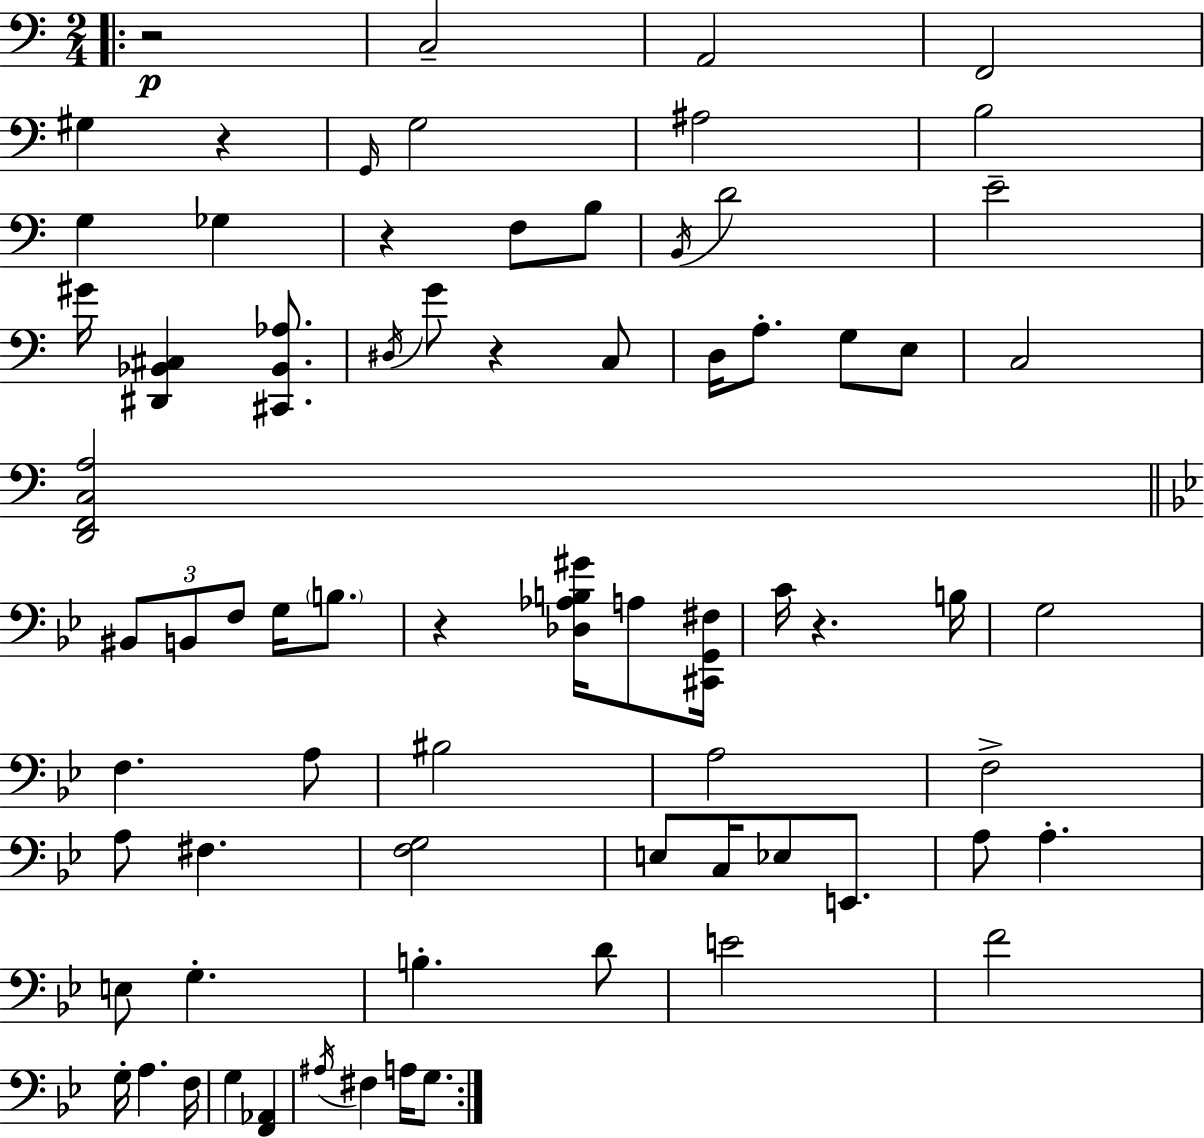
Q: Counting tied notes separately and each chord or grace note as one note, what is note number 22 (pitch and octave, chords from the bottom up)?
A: D3